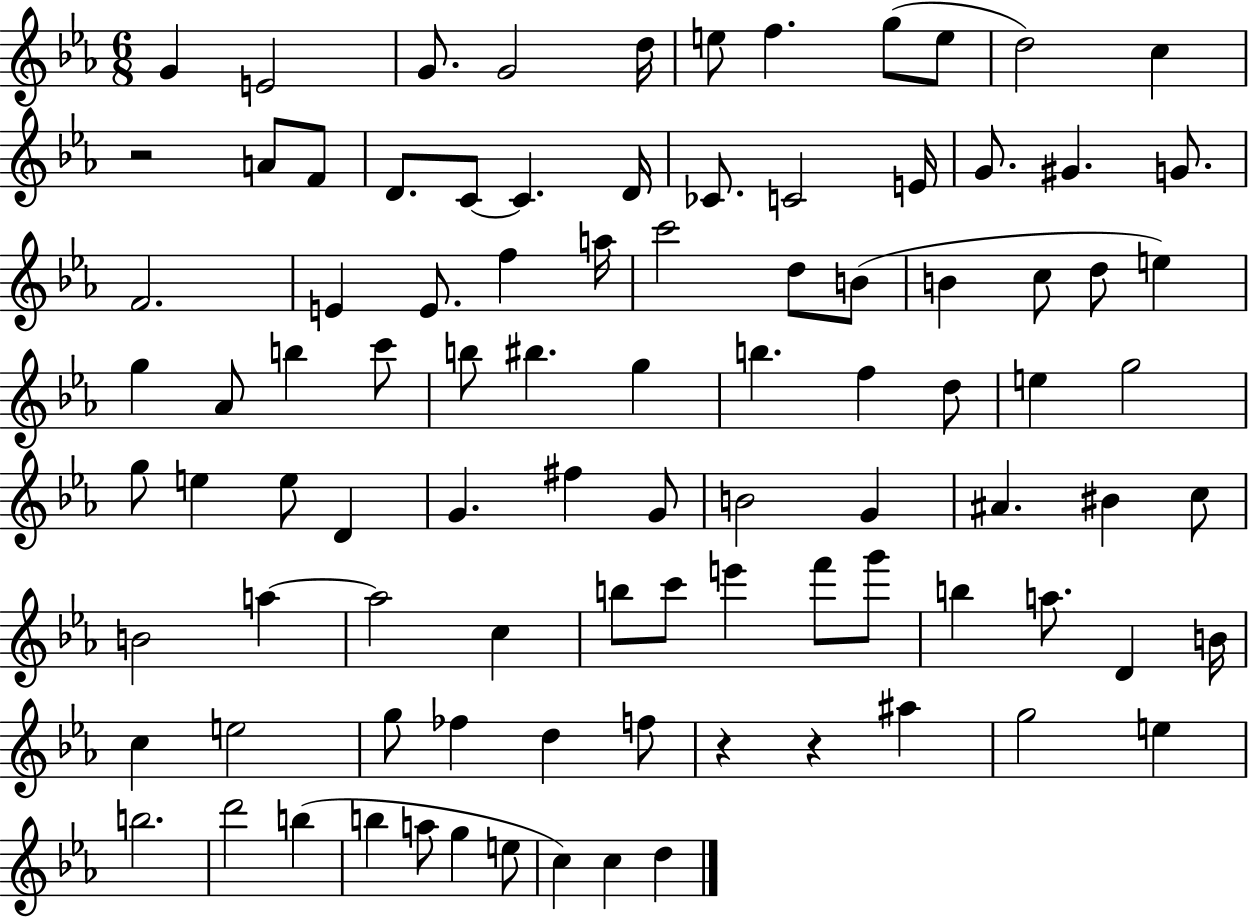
G4/q E4/h G4/e. G4/h D5/s E5/e F5/q. G5/e E5/e D5/h C5/q R/h A4/e F4/e D4/e. C4/e C4/q. D4/s Cb4/e. C4/h E4/s G4/e. G#4/q. G4/e. F4/h. E4/q E4/e. F5/q A5/s C6/h D5/e B4/e B4/q C5/e D5/e E5/q G5/q Ab4/e B5/q C6/e B5/e B#5/q. G5/q B5/q. F5/q D5/e E5/q G5/h G5/e E5/q E5/e D4/q G4/q. F#5/q G4/e B4/h G4/q A#4/q. B#4/q C5/e B4/h A5/q A5/h C5/q B5/e C6/e E6/q F6/e G6/e B5/q A5/e. D4/q B4/s C5/q E5/h G5/e Fb5/q D5/q F5/e R/q R/q A#5/q G5/h E5/q B5/h. D6/h B5/q B5/q A5/e G5/q E5/e C5/q C5/q D5/q